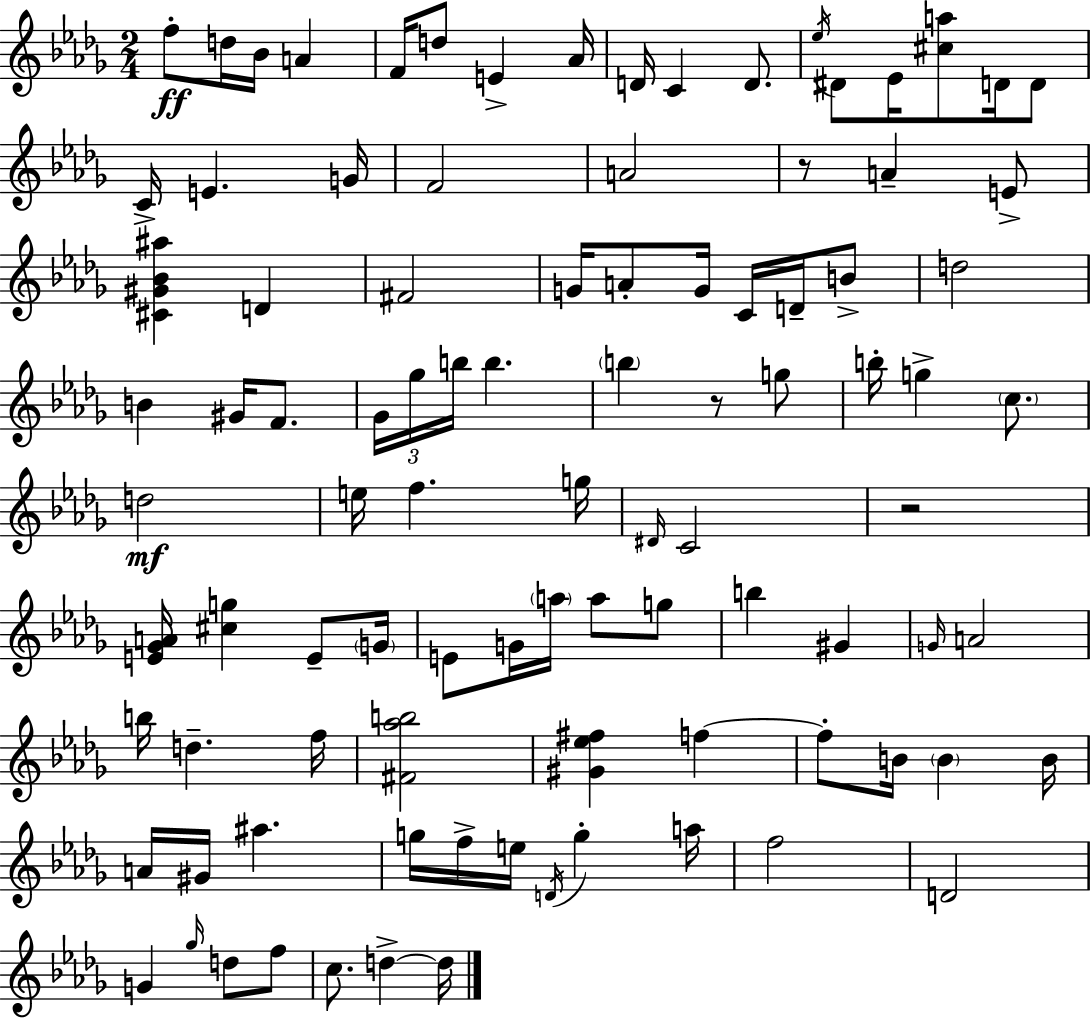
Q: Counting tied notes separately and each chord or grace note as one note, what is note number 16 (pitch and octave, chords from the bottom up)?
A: D4